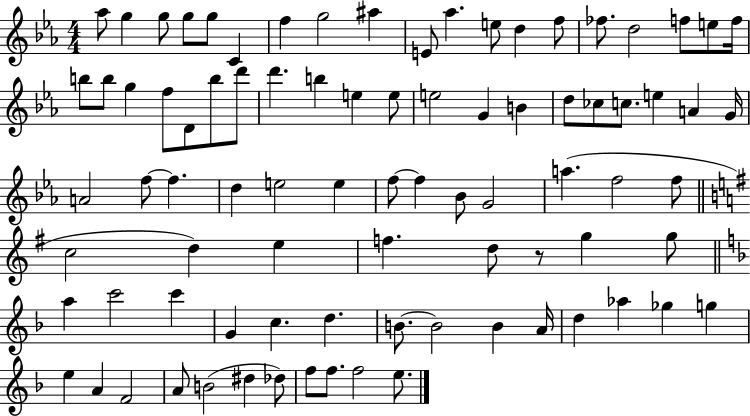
X:1
T:
M:4/4
L:1/8
K:Eb
a g2 g g g C2 | f2 g4 ^a2 | =E a3 =e d2 f | _f3/2 d4 =f =e =f/2 |
=b =b g2 f D =b d' | d'3 =b2 =e2 =e | =e4 G2 =B2 | d _c =c3/2 =e2 =A2 G/2 |
=A4 f- f3 | d2 =e4 =e2 | f- f2 B G4 | (=a3 f4 f ||
K:G
c4 d2) e2 | =f3 d z g2 g ||
K:F
a2 c'4 c'2 | G2 c3 d3 | =B3/2- =B4 =B2 A/2 | d2 _a2 _g2 =g2 |
e2 A2 F4 | A (=B4 ^d2 _d) | f f3/2 f4 e3/2 |]